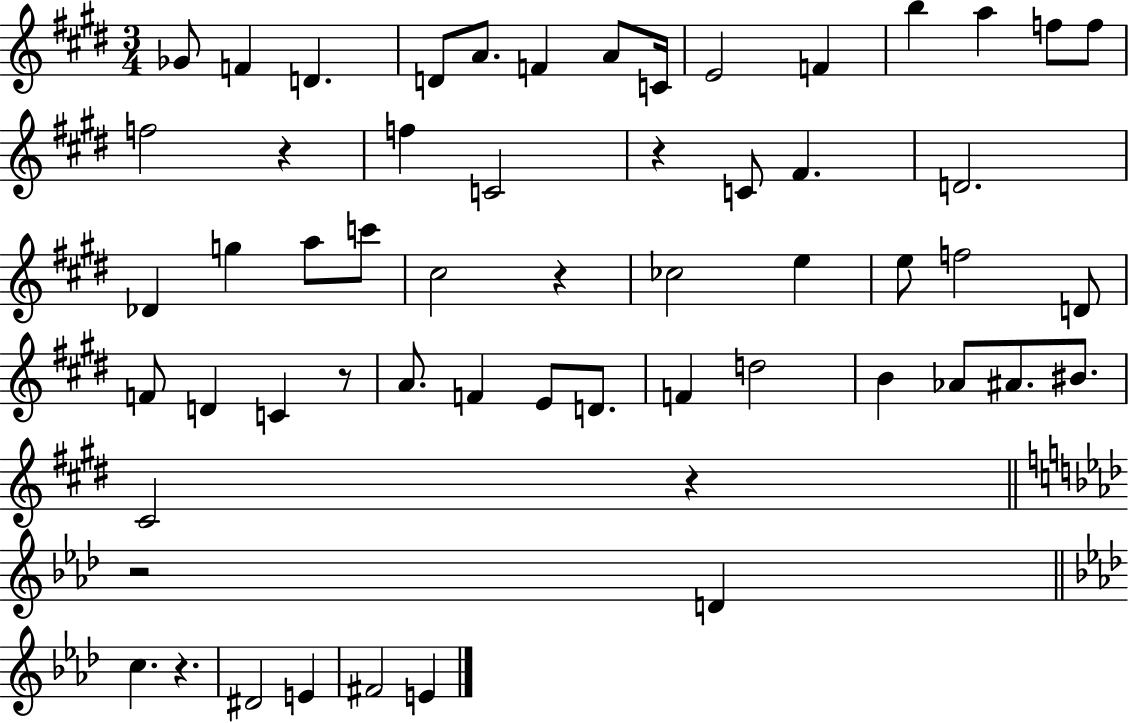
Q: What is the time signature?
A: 3/4